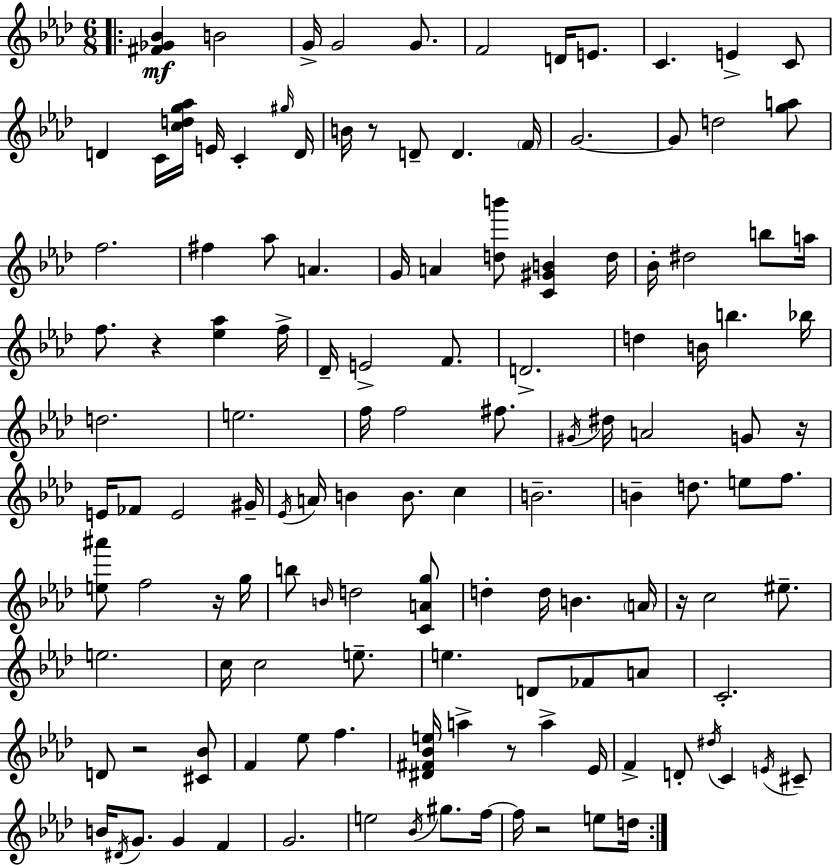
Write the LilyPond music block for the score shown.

{
  \clef treble
  \numericTimeSignature
  \time 6/8
  \key f \minor
  \repeat volta 2 { \bar ".|:" <fis' ges' bes'>4\mf b'2 | g'16-> g'2 g'8. | f'2 d'16 e'8. | c'4. e'4-> c'8 | \break d'4 c'16 <c'' d'' g'' aes''>16 e'16 c'4-. \grace { gis''16 } d'16 | b'16 r8 d'8-- d'4. \parenthesize f'16 | g'2.~ | g'8 d''2 <g'' a''>8 | \break f''2. | fis''4 aes''8 a'4. | g'16 a'4 <d'' b'''>8 <c' gis' b'>4 d''16 | bes'16-. dis''2 b''8 a''16 | \break f''8. r4 <ees'' aes''>4 f''16-> | des'16-- e'2-> f'8. | d'2.-> | d''4 b'16 b''4. bes''16 | \break d''2. | e''2. | f''16 f''2 fis''8. | \acciaccatura { gis'16 } dis''16 a'2 g'8 r16 | \break e'16 fes'8 e'2 gis'16-- | \acciaccatura { ees'16 } a'16 b'4 b'8. c''4 | b'2.-- | b'4-- d''8. e''8 f''8. | \break <e'' ais'''>8 f''2 r16 g''16 | b''8 \grace { b'16 } d''2 <c' a' g''>8 | d''4-. d''16 b'4. \parenthesize a'16 | r16 c''2 eis''8.-- | \break e''2. | c''16 c''2 e''8.-- | e''4. d'8 fes'8 a'8 | c'2.-. | \break d'8 r2 <cis' bes'>8 | f'4 ees''8 f''4. | <dis' fis' bes' e''>16 a''4-> r8 a''4-> ees'16 | f'4-> d'8-. \acciaccatura { dis''16 } c'4 \acciaccatura { e'16 } cis'8-- | \break b'16 \acciaccatura { dis'16 } g'8. g'4 f'4 | g'2. | e''2 \acciaccatura { bes'16 } gis''8. f''16~ | f''16 r2 e''8 d''16 | \break }
}